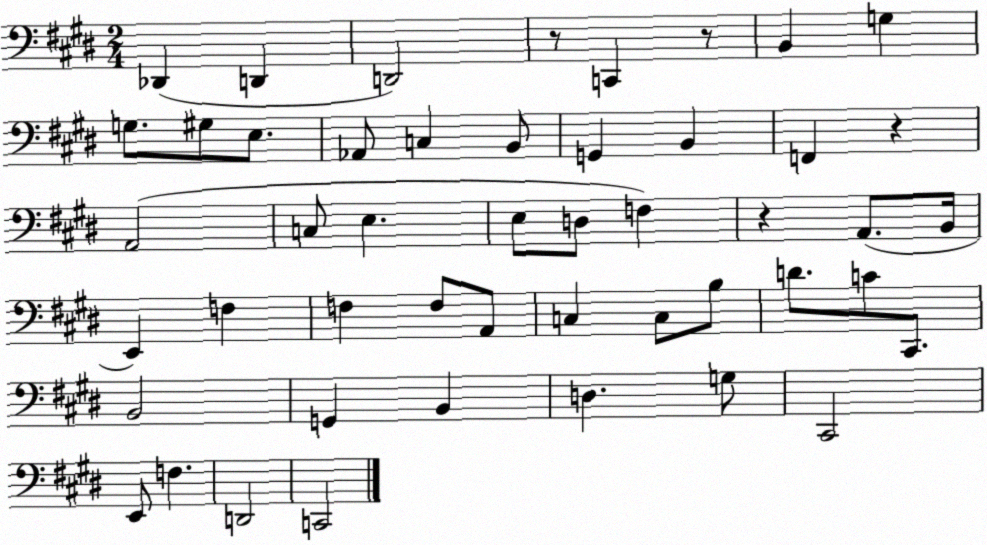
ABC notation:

X:1
T:
M:2/4
L:1/8
K:E clef=bass
(_D,,2 =D,,2 | =D,,4) | z =C,,2 z | B,,2 =G,2 |
=G,3/2 ^G, E,3/2 | _A,, =C,2 B,, | =G,,2 B,,2 | =F,,2 z2 |
(A,,4 | =C, E,3 | E, =D, =F,2) | z2 (A,,3/2 B,,/2 |
E,,2) =F,2 | =F,2 =F, A,, | =C,2 =C, B, | =D3/2 =C ^C,,3/2 |
B,,4 | =G,,2 B,,2 | =D,3 =G, | C,,4 |
E,, =F,3 | =D,,4 | =C,,4 |]